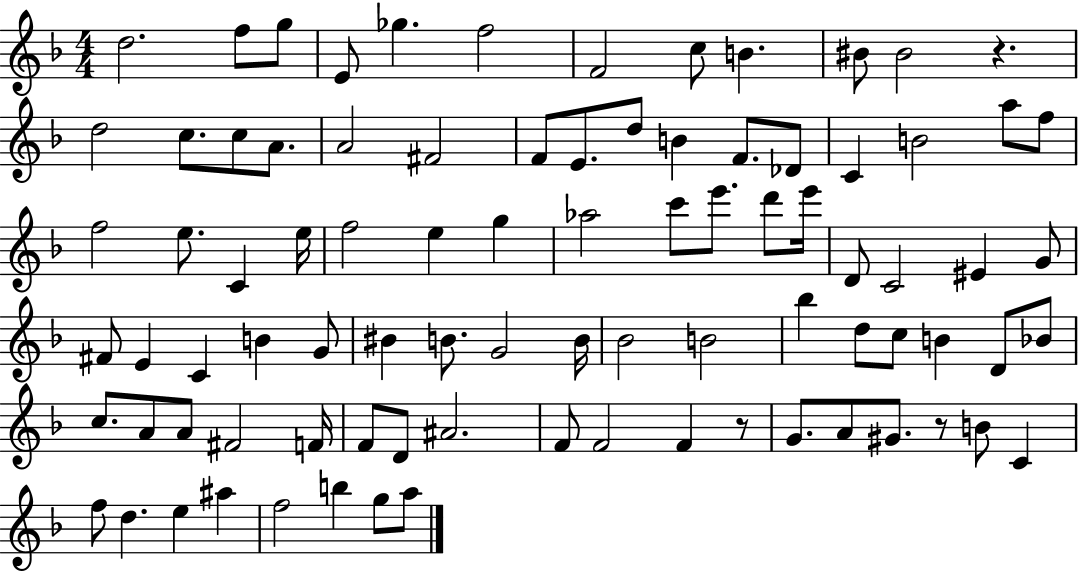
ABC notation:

X:1
T:
M:4/4
L:1/8
K:F
d6 f g | E _g3 f4 | F4 c =B3 | ^B ^B4 z3 |
d4 c3/2 c A3/2 | A4 ^F4 | F E3/2 d =B2 F3/2 _D | C2 =B4 a f |
f4 e3/2 C2 e/2 | f4 e2 g2 | _a4 c' e'3/2 d' e'/2 | D C4 ^E2 G |
^F E2 C2 =B2 G | ^B2 =B3/2 G4 =B/2 | B4 =B4 | b2 d c =B2 D _B |
c3/2 A A ^F4 =F/2 | F D ^A6 | F F4 F2 z | G3/2 A ^G3/2 z =B C2 |
f d3 e2 ^a2 | f4 =b2 g a |]